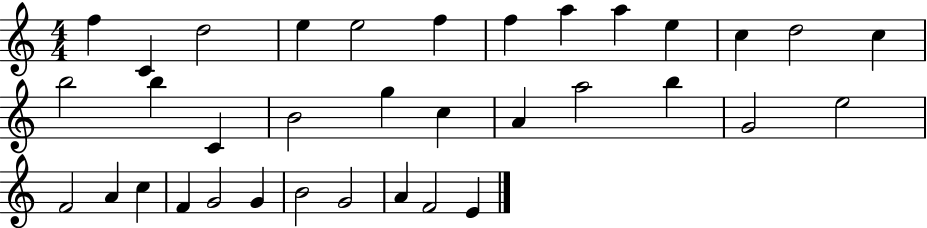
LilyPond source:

{
  \clef treble
  \numericTimeSignature
  \time 4/4
  \key c \major
  f''4 c'4 d''2 | e''4 e''2 f''4 | f''4 a''4 a''4 e''4 | c''4 d''2 c''4 | \break b''2 b''4 c'4 | b'2 g''4 c''4 | a'4 a''2 b''4 | g'2 e''2 | \break f'2 a'4 c''4 | f'4 g'2 g'4 | b'2 g'2 | a'4 f'2 e'4 | \break \bar "|."
}